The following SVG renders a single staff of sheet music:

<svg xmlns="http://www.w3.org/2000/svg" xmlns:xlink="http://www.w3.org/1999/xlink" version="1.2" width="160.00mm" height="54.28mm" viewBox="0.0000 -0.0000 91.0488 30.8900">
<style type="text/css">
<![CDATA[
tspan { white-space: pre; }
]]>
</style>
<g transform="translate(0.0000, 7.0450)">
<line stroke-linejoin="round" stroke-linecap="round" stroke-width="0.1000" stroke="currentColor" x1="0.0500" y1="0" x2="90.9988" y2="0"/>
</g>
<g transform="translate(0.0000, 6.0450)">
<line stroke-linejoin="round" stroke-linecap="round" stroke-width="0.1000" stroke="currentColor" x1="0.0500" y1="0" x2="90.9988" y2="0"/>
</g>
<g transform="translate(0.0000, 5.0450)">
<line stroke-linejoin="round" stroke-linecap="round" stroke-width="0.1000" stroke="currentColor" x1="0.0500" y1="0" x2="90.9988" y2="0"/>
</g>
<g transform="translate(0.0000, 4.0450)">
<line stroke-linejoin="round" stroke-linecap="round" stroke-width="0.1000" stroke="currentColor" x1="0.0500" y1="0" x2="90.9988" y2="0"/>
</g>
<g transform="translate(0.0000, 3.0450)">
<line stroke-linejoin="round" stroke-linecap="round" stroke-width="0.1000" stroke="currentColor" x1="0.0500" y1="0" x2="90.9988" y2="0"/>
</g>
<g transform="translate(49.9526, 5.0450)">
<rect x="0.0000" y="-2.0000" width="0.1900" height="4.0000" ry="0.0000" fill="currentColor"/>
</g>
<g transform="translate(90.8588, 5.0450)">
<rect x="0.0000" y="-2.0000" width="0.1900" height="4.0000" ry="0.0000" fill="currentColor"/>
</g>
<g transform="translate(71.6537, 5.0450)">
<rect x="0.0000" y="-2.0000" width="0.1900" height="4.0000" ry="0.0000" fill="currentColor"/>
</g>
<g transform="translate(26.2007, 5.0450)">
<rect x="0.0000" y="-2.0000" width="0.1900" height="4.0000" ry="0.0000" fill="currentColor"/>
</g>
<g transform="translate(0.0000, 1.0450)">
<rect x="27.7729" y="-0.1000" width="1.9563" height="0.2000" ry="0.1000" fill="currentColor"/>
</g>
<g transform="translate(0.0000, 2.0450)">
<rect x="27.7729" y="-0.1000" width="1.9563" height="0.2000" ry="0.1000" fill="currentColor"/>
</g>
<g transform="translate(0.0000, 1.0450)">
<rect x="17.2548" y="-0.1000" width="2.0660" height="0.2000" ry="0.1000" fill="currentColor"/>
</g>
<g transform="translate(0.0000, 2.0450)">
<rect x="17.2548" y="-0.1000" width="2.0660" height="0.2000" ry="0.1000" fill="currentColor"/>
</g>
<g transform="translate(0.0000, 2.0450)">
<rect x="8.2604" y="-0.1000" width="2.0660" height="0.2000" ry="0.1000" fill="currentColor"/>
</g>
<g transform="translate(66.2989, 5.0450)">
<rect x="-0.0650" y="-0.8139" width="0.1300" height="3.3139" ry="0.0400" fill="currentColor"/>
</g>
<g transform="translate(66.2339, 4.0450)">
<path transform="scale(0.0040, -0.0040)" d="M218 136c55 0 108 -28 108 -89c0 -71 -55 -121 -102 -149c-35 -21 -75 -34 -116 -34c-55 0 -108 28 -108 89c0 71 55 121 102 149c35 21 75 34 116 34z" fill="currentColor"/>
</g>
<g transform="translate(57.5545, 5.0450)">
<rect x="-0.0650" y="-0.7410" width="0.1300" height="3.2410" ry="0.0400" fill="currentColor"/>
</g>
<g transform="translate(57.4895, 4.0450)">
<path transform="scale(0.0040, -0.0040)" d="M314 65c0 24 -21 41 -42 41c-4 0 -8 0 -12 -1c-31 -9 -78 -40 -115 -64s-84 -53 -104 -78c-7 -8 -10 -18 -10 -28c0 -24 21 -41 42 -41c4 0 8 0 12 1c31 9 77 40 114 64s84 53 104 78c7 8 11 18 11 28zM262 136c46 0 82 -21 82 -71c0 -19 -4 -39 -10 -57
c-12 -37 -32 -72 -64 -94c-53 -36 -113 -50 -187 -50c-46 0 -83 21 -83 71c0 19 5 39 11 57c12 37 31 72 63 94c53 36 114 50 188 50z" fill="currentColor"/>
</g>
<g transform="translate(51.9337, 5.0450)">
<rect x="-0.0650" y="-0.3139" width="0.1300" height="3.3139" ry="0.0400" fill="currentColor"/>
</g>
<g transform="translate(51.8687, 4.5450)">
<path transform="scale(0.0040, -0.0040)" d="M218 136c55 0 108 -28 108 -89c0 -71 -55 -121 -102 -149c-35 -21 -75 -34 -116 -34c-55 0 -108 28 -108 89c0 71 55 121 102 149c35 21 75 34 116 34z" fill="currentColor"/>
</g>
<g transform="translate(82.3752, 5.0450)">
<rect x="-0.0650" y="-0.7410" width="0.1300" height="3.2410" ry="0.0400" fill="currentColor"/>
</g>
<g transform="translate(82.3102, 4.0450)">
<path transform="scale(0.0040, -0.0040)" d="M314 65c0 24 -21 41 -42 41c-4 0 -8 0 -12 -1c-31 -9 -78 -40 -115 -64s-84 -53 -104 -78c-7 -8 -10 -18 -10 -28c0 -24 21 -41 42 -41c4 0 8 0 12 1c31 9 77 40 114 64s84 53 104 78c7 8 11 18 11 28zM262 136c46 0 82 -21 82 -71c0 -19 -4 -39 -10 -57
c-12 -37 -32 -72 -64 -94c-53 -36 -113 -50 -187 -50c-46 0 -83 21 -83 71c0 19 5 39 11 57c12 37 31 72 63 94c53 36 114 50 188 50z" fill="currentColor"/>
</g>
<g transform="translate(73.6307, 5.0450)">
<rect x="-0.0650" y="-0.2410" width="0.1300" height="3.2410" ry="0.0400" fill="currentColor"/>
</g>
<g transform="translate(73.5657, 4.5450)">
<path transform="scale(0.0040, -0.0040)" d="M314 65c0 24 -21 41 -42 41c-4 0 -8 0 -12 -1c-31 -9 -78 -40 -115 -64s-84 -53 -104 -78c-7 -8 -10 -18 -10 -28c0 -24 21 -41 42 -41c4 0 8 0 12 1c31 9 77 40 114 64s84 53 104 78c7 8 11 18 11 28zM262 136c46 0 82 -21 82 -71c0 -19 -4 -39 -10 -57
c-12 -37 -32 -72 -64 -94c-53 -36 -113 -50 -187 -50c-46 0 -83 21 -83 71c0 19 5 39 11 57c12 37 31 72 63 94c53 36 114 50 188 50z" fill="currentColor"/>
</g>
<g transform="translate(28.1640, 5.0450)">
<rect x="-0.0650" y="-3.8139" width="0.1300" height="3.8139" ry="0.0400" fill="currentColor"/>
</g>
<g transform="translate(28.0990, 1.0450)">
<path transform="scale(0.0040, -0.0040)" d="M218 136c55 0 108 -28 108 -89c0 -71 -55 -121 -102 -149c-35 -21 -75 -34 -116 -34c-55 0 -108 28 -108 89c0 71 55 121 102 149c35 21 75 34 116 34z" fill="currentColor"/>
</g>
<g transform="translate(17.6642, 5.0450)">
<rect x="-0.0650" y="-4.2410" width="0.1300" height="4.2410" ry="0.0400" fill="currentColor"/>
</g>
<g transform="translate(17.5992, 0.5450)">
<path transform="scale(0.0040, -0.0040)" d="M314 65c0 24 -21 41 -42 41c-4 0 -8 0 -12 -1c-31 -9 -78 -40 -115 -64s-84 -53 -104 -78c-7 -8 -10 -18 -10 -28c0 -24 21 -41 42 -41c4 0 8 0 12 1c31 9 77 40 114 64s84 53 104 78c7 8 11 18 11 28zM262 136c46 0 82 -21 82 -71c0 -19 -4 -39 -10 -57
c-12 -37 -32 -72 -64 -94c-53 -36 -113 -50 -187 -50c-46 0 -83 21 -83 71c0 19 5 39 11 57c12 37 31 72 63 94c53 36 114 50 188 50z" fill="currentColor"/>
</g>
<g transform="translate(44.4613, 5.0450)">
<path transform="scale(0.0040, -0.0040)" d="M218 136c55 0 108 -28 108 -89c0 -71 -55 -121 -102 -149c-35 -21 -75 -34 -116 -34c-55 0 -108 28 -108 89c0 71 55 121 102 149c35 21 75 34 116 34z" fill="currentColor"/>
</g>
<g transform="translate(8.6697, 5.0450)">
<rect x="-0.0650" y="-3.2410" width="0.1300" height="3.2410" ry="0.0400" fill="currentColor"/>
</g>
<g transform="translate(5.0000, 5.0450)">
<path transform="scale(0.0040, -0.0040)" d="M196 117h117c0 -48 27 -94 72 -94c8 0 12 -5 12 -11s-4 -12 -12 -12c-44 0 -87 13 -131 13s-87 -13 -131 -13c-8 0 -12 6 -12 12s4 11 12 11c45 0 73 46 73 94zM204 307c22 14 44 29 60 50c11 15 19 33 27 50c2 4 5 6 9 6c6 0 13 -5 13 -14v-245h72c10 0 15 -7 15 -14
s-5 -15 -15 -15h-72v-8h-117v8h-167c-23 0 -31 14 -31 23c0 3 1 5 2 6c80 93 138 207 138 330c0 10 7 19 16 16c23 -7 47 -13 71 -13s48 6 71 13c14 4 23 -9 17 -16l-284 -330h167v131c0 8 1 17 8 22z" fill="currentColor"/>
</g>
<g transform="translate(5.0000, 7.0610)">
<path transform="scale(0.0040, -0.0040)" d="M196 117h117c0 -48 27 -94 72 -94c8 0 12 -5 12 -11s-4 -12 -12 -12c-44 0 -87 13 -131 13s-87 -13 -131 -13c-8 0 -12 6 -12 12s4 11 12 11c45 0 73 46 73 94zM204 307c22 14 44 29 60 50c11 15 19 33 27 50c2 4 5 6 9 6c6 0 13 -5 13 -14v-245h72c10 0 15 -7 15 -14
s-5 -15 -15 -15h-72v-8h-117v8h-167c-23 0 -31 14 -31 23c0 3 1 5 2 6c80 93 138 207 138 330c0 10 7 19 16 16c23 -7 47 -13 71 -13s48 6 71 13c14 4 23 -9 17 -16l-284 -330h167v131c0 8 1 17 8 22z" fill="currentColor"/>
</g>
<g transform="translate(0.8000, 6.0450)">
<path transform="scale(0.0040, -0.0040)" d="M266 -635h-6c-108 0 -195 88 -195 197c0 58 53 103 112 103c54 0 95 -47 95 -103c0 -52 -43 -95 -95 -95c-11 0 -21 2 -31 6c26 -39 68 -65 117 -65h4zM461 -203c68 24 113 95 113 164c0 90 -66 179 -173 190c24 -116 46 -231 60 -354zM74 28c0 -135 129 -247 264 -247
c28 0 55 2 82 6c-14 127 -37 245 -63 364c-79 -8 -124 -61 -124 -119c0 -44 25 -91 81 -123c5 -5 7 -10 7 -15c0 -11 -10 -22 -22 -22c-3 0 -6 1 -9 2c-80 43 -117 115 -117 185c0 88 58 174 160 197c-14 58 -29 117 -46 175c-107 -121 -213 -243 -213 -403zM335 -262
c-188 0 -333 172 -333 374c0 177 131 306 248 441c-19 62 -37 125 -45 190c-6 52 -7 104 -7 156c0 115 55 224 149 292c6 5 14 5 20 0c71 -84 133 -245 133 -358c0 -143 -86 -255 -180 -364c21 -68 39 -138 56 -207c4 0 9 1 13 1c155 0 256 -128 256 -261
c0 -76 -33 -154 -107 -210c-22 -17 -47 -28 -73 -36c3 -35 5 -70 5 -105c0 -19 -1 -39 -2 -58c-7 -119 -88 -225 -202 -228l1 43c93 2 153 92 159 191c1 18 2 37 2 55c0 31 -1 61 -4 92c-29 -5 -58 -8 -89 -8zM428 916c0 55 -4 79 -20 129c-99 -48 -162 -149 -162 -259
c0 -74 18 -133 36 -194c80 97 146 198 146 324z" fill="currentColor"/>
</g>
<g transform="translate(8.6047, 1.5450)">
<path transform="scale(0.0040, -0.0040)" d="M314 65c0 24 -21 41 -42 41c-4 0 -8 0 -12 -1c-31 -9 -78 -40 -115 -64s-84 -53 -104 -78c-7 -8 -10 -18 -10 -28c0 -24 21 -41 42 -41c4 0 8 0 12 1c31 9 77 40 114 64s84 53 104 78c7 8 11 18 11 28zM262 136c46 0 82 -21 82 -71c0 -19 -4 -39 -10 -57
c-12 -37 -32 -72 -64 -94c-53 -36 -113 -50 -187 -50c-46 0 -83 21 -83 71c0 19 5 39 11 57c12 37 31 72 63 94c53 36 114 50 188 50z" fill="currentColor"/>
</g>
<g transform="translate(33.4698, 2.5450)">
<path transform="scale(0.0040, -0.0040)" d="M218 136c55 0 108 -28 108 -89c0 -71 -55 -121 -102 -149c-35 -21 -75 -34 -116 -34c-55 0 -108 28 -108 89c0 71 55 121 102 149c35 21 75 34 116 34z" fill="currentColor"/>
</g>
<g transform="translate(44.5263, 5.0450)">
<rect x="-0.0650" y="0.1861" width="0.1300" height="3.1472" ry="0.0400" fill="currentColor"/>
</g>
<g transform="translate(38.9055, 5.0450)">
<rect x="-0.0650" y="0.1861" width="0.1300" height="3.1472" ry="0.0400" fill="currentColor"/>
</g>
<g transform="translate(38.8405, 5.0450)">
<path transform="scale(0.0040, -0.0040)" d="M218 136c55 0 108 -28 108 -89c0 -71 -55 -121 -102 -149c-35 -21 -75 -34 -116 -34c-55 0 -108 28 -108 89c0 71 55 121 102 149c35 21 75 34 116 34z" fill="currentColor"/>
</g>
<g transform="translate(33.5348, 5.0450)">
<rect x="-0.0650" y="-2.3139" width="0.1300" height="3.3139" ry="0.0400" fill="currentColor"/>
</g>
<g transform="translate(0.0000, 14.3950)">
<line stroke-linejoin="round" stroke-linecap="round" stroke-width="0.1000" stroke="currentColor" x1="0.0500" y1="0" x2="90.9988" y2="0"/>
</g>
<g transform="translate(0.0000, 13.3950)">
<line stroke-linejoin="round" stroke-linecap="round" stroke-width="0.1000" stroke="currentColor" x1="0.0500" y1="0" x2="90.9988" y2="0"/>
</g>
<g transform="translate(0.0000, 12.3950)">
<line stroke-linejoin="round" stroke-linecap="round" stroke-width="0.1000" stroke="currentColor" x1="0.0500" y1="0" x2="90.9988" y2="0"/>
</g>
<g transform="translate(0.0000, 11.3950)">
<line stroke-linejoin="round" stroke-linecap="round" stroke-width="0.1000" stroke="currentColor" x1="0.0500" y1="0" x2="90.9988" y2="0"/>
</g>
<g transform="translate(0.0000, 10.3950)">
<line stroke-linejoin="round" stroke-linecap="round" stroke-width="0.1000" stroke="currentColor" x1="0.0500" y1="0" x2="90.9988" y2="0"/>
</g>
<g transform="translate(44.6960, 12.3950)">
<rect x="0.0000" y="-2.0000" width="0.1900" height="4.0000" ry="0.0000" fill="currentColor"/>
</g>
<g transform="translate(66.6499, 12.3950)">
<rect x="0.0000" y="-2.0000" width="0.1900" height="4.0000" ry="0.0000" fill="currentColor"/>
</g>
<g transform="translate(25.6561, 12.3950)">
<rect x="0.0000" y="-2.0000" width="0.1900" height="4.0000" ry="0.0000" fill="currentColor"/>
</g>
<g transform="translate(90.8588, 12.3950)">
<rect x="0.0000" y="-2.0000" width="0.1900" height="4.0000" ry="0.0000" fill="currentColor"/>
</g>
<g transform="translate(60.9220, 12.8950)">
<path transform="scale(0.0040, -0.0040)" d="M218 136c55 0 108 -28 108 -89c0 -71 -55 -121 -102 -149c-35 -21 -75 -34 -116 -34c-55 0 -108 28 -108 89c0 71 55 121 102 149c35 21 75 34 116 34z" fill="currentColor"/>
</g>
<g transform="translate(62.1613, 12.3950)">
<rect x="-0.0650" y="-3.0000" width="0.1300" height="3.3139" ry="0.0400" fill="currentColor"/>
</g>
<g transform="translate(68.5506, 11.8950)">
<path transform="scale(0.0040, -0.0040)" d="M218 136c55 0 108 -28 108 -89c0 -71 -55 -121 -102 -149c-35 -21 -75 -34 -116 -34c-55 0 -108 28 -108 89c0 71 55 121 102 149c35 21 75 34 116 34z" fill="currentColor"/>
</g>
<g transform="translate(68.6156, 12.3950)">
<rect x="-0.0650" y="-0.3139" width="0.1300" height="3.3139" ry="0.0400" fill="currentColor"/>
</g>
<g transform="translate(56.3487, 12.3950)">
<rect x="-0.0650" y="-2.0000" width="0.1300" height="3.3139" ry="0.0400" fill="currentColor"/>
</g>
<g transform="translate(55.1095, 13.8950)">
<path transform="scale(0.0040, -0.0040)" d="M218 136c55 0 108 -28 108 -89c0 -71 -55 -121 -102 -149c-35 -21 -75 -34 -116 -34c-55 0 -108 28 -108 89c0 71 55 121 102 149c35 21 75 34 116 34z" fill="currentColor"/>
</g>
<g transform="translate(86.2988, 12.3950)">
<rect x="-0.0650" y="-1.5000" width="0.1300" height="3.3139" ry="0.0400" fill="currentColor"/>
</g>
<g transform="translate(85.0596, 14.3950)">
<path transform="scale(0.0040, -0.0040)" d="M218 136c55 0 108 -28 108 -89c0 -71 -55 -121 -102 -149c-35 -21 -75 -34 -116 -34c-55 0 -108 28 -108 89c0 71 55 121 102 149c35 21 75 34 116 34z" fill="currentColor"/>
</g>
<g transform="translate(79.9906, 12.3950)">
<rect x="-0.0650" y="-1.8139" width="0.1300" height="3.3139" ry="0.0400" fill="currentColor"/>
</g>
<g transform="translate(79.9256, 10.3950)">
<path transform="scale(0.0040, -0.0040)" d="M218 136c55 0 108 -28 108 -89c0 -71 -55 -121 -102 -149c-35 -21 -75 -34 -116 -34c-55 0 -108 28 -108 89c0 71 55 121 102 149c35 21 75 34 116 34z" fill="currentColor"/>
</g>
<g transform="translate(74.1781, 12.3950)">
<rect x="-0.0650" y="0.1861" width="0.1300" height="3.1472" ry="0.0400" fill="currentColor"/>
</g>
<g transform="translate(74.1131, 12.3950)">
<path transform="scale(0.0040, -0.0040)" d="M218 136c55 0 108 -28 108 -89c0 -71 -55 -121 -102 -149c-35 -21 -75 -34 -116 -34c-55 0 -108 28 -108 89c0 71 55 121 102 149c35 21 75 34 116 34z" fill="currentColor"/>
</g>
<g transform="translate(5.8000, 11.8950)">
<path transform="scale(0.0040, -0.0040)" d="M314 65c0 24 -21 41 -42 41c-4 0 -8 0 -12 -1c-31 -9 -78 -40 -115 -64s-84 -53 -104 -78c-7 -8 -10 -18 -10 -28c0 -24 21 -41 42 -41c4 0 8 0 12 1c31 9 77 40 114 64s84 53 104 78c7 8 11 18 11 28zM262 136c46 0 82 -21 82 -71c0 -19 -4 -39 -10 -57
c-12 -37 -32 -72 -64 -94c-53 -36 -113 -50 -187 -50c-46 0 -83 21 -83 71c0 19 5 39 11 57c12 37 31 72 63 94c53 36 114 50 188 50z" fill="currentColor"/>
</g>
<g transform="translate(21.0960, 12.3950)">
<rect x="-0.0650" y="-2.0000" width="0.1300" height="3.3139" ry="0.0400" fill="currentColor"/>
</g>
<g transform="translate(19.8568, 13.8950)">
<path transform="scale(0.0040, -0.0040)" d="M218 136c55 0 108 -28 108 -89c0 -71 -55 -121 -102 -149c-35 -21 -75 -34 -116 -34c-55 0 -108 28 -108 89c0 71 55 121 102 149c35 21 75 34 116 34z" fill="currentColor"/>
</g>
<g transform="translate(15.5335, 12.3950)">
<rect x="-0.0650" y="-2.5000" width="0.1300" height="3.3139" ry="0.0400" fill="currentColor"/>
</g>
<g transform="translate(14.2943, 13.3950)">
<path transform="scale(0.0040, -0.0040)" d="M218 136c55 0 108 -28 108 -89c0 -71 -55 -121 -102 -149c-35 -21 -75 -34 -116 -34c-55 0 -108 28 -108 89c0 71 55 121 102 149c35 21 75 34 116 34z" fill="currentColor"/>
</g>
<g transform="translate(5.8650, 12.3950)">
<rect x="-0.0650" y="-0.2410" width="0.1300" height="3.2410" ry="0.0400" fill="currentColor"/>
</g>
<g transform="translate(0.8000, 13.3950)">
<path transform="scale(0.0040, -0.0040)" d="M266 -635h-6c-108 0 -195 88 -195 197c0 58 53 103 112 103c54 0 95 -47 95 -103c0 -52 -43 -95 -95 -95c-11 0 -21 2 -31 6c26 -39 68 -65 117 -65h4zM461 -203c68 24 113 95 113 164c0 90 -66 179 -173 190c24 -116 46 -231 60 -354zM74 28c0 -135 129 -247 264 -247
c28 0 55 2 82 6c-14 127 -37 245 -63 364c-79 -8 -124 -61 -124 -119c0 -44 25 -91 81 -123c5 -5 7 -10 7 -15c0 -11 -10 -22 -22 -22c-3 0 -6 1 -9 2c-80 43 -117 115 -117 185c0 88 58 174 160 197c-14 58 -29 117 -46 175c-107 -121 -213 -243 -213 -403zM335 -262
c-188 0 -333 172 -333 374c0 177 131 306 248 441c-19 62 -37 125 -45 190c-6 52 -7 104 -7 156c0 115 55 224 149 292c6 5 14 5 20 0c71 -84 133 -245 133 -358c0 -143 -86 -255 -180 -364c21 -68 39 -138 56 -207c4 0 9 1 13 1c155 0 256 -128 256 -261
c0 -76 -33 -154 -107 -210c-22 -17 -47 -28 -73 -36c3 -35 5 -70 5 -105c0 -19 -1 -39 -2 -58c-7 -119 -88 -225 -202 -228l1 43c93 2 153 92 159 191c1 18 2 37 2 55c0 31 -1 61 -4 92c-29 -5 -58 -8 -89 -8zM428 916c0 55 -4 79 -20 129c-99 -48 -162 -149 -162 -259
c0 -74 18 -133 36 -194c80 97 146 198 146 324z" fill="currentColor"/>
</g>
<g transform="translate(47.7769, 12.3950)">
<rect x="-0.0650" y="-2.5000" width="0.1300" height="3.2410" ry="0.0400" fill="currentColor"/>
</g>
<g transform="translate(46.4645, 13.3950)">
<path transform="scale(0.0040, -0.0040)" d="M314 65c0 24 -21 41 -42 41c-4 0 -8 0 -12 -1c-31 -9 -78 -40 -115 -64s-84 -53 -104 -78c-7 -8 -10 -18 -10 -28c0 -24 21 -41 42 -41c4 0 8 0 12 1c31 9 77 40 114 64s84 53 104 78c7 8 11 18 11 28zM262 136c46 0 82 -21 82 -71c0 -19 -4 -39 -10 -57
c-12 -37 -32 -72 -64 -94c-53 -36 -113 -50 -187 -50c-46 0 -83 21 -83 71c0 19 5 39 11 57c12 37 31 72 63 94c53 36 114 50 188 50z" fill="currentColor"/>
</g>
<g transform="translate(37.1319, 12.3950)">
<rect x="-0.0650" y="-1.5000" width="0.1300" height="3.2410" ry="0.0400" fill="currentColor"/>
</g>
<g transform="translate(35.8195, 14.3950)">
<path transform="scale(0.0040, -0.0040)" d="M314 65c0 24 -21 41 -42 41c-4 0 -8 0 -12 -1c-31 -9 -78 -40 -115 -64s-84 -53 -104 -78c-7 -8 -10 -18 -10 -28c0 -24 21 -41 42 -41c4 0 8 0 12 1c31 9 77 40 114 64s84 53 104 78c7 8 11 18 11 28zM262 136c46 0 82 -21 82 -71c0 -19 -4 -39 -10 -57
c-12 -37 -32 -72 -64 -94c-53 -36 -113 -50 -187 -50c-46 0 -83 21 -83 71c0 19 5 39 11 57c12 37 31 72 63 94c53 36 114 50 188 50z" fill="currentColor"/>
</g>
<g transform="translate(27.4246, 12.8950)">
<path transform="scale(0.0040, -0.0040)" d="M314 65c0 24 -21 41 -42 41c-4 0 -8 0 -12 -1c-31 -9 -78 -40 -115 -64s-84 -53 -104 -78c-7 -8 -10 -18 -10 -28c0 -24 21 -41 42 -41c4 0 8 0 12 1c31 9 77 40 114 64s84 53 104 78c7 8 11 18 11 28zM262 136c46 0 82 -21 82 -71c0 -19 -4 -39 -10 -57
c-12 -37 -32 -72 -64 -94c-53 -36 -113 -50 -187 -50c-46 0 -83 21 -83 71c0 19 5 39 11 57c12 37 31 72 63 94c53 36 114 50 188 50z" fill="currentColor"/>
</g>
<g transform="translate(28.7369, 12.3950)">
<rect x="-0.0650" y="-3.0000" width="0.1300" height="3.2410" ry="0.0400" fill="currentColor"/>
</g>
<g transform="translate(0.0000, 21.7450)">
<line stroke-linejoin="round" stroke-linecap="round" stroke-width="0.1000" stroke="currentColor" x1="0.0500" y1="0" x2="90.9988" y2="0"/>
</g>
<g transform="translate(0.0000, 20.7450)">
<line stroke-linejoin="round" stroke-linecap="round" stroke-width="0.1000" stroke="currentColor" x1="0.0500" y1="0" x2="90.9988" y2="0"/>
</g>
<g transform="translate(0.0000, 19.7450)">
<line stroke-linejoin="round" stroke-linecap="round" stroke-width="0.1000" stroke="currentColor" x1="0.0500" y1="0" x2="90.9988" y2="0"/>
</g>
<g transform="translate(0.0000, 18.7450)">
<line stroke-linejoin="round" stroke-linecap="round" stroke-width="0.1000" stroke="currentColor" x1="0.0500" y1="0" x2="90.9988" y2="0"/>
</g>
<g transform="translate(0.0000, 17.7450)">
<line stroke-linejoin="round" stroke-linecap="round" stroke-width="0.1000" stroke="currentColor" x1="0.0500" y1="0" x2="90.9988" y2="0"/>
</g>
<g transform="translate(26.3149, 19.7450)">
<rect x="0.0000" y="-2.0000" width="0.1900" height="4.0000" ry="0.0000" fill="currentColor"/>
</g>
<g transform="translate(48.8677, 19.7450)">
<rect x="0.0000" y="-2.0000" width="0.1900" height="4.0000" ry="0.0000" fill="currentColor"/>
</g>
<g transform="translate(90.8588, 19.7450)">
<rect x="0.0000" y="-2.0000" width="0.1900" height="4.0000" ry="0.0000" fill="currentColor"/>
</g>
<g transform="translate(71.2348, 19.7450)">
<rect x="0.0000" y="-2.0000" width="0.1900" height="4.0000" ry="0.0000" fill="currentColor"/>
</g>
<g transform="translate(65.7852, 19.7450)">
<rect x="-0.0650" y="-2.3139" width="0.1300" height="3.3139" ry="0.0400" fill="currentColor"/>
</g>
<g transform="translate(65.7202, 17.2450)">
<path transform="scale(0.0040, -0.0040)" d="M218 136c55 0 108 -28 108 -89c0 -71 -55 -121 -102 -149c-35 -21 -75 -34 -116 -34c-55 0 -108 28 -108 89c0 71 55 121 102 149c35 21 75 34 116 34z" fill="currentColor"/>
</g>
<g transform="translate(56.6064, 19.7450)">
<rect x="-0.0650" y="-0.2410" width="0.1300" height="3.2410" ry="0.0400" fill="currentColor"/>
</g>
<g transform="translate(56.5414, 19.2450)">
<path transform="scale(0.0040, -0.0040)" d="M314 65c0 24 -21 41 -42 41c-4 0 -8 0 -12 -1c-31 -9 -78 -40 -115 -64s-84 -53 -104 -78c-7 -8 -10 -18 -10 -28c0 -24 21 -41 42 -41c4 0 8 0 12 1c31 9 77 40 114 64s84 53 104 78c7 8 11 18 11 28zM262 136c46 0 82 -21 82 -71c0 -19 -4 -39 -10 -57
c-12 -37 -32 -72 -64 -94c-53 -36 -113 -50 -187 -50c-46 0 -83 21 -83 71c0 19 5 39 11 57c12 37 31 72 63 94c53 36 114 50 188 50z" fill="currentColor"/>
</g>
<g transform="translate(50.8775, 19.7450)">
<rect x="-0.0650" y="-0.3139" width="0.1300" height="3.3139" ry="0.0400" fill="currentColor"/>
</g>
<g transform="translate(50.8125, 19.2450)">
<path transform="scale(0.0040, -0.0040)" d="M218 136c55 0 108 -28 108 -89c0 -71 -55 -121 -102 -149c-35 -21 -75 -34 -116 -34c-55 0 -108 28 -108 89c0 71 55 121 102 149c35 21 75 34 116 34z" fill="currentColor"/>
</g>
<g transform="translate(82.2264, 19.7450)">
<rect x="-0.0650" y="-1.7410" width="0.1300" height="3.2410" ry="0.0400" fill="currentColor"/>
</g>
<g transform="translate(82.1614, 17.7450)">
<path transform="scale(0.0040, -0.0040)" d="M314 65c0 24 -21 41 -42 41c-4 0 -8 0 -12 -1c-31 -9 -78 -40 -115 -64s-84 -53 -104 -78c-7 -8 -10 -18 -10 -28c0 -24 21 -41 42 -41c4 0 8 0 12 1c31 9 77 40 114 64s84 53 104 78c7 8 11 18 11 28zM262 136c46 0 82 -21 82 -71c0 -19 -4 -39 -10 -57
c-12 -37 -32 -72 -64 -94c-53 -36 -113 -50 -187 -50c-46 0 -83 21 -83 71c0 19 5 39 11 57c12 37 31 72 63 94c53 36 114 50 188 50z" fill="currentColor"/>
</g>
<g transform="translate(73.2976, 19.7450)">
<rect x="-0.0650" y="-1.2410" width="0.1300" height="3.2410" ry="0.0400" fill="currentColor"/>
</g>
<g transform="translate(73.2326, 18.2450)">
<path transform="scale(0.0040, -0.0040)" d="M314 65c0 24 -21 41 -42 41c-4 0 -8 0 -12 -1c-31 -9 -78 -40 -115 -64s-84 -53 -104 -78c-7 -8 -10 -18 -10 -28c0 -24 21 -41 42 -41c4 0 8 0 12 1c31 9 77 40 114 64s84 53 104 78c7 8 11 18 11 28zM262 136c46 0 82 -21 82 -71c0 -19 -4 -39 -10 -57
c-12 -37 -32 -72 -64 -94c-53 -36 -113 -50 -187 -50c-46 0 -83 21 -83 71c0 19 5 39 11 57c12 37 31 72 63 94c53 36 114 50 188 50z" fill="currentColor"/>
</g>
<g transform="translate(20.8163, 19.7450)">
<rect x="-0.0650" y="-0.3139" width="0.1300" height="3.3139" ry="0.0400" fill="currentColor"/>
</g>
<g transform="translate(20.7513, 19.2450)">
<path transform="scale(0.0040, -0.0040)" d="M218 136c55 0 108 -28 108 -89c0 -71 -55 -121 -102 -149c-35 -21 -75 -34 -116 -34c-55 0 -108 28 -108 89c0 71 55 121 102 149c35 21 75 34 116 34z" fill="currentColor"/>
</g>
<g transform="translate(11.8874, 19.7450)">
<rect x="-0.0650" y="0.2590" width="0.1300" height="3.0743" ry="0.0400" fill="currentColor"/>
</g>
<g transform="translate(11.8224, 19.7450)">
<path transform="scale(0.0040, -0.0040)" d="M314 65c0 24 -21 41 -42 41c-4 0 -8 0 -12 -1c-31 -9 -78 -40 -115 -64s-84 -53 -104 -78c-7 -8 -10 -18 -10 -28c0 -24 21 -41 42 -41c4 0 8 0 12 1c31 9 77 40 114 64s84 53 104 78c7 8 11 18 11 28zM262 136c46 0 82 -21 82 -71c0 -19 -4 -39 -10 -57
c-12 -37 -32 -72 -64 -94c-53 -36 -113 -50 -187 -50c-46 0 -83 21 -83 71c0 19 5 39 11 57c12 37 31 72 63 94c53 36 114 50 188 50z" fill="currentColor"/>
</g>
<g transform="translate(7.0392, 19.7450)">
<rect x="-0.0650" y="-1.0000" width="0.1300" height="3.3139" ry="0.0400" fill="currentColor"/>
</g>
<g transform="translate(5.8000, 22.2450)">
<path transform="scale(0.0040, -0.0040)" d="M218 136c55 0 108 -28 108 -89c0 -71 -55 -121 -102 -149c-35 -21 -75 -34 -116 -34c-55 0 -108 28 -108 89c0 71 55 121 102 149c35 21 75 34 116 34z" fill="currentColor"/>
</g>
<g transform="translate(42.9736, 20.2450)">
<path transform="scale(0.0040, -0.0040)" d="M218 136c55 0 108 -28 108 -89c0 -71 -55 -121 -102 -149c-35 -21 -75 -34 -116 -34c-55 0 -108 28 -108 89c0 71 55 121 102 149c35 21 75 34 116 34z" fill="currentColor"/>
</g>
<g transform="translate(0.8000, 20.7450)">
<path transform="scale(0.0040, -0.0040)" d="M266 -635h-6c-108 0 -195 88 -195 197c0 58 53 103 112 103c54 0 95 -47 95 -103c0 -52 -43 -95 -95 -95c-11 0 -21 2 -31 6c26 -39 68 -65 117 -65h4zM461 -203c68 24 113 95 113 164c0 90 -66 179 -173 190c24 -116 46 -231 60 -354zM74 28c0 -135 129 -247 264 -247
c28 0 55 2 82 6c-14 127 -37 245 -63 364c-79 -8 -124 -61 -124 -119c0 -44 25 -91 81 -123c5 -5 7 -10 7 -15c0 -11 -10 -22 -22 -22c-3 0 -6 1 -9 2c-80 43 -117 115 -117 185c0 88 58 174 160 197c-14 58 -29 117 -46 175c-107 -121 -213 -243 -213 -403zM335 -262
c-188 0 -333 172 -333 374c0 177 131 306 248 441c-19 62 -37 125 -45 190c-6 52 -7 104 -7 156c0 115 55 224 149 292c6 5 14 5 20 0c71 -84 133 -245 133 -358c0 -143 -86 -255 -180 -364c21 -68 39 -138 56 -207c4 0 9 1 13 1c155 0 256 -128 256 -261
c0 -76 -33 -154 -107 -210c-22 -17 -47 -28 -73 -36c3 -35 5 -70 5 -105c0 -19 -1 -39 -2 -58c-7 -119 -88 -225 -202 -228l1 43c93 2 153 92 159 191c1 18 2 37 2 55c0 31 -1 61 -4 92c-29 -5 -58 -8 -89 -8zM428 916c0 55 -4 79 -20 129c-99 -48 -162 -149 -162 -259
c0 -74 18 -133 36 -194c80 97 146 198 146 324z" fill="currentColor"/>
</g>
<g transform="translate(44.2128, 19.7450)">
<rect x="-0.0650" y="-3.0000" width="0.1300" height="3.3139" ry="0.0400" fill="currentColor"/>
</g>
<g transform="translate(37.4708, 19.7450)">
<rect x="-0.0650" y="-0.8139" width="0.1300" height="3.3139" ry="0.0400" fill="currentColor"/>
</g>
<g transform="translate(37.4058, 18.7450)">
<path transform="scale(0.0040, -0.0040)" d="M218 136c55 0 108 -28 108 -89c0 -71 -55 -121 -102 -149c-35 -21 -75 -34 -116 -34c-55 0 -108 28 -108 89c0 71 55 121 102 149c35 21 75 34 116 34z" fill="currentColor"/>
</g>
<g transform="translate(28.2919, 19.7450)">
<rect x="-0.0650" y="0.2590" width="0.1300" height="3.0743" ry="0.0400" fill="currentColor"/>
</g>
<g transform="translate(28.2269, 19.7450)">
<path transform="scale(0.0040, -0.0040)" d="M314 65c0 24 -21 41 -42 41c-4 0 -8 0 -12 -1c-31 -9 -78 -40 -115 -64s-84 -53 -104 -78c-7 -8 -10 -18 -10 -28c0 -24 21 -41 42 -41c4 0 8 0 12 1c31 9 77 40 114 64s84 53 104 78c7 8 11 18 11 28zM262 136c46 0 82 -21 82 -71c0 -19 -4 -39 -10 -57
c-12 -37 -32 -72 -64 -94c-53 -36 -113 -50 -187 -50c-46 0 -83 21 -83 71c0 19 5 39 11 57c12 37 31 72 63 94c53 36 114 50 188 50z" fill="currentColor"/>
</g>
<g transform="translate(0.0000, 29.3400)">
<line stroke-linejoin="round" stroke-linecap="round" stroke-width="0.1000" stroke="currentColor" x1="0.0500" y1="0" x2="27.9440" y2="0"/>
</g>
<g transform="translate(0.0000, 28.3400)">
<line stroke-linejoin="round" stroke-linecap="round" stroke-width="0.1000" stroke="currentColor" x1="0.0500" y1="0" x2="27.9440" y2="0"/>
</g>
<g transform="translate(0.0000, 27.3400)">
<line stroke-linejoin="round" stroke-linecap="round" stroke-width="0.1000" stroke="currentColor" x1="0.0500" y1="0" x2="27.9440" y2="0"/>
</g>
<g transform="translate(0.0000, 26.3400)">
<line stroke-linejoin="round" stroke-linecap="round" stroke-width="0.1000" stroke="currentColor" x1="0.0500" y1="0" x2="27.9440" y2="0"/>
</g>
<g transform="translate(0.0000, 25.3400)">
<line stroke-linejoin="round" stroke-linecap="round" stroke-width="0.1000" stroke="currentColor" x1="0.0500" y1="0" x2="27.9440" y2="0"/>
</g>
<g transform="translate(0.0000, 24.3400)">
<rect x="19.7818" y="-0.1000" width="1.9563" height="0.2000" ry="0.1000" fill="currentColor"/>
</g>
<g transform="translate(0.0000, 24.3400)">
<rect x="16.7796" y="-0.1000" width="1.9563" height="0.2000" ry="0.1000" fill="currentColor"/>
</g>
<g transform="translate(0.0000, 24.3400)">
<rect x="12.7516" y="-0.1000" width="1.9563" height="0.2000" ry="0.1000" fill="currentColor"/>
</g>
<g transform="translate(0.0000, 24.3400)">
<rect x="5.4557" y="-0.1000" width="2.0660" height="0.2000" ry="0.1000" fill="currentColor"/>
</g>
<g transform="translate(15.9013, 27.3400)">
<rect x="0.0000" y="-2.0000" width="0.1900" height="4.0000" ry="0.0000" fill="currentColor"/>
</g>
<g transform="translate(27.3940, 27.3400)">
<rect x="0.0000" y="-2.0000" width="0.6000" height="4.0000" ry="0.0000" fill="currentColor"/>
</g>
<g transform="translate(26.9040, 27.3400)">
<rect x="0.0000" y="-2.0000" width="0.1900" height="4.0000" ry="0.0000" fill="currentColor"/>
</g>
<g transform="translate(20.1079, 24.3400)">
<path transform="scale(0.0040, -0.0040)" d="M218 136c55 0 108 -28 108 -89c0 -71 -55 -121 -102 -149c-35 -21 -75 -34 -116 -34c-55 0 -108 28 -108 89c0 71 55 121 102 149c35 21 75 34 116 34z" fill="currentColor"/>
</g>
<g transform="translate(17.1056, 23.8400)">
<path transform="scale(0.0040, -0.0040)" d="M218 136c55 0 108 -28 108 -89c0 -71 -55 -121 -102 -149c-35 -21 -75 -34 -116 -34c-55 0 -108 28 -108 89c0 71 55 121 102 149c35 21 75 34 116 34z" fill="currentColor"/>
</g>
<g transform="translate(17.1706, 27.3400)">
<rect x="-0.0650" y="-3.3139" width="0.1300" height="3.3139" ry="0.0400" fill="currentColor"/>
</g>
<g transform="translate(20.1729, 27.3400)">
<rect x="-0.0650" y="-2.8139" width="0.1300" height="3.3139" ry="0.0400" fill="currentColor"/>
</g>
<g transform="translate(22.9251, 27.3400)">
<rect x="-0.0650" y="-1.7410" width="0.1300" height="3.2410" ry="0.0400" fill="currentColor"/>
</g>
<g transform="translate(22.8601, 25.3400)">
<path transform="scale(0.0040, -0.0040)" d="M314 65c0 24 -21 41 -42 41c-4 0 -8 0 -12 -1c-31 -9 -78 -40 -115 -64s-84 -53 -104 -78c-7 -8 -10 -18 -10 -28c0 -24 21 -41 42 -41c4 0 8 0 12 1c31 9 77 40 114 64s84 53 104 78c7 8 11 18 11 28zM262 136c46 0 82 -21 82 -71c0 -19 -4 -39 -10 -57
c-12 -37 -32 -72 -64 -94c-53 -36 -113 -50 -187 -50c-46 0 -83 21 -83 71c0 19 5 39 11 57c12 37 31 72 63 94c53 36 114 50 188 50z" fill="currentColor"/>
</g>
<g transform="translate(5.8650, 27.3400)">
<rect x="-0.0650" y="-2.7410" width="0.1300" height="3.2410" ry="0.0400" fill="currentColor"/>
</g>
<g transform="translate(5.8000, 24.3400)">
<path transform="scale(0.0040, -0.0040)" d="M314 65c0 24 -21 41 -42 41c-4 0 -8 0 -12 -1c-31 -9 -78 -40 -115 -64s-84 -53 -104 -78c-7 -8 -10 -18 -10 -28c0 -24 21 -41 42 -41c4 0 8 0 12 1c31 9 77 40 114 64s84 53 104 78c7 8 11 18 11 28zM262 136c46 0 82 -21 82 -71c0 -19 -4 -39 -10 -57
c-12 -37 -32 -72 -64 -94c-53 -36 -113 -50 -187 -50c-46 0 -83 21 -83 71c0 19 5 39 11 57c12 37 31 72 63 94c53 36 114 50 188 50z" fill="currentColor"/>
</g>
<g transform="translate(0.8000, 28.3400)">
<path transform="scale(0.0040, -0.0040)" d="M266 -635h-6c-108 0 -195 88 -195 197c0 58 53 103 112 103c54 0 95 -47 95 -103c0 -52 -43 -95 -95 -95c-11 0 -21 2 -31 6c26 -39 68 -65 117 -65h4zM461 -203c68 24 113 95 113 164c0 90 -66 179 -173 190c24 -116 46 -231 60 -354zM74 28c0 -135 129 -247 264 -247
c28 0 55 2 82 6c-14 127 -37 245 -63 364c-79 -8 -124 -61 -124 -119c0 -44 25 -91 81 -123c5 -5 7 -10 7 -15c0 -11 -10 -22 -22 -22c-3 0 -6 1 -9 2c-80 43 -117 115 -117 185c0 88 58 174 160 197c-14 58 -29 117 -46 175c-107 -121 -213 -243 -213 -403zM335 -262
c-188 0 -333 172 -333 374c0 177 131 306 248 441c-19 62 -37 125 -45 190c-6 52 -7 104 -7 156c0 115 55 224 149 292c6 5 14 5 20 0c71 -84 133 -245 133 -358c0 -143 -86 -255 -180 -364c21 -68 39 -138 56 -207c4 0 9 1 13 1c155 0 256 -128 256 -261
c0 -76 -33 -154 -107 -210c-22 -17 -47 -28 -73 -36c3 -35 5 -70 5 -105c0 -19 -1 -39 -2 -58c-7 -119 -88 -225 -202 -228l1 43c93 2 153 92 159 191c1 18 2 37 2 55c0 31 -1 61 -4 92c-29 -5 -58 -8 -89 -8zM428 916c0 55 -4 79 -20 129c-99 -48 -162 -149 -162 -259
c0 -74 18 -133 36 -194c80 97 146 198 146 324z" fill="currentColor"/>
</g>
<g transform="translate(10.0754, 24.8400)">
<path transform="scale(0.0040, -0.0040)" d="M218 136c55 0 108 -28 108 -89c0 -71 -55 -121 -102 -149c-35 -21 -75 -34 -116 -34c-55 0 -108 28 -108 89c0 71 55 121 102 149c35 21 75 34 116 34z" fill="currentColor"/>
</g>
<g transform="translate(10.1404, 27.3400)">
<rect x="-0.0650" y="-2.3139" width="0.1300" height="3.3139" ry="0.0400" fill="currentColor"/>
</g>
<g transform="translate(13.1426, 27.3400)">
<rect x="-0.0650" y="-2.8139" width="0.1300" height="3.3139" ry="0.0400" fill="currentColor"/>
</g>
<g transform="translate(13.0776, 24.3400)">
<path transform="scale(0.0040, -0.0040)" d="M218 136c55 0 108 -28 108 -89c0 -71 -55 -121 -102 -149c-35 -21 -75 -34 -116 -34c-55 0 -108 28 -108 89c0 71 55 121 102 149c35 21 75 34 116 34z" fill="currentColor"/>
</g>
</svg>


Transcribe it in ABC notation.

X:1
T:
M:4/4
L:1/8
K:C
b4 d'4 | c'2 g2 B2 B2 | c2 d4 d2 | c4 d4 |
c4 G2 F2 | A4 E4 | G4 F2 A2 | c2 B2 f2 E2 |
D2 B4 c2 | B4 d2 A2 | c2 c4 g2 | e4 f4 |
a4 g2 a2 | b2 a2 f4 |]